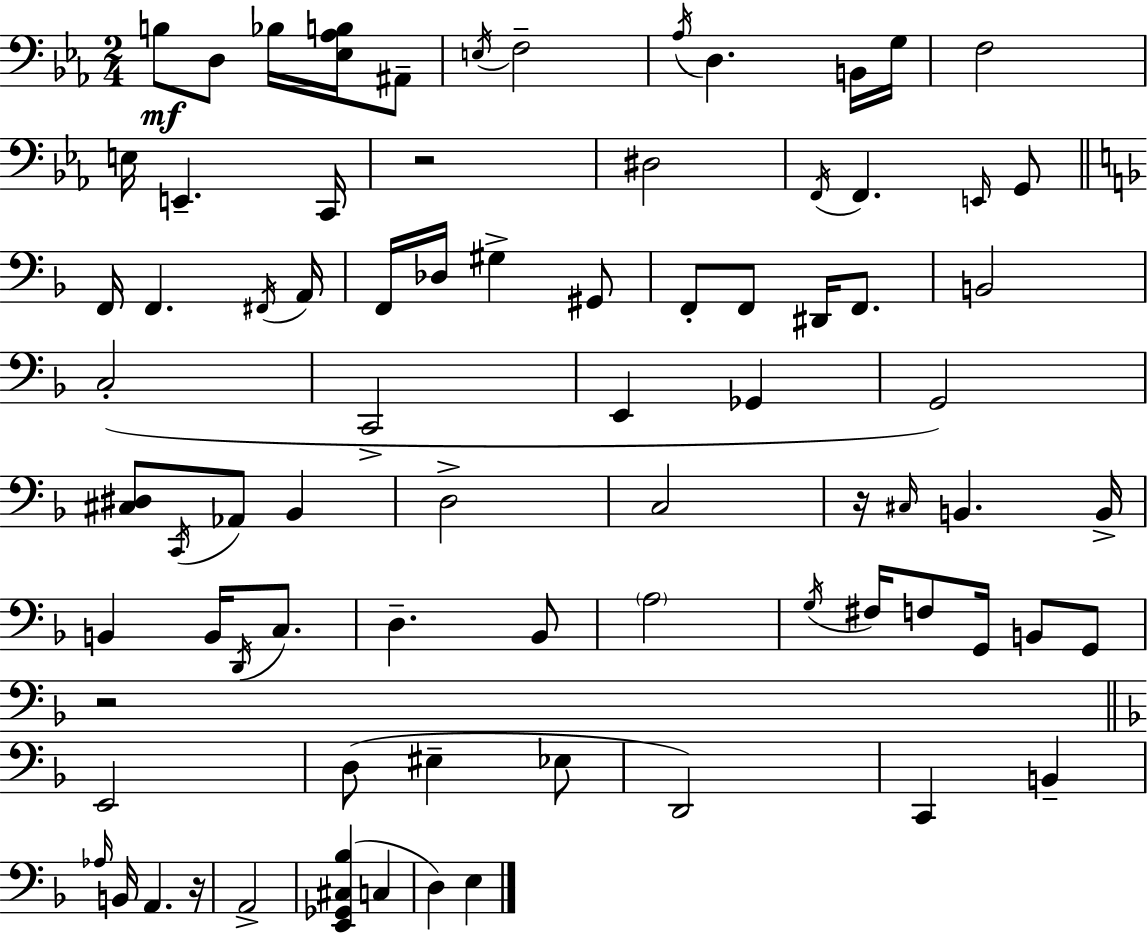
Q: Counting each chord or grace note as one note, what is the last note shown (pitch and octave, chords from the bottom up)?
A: E3